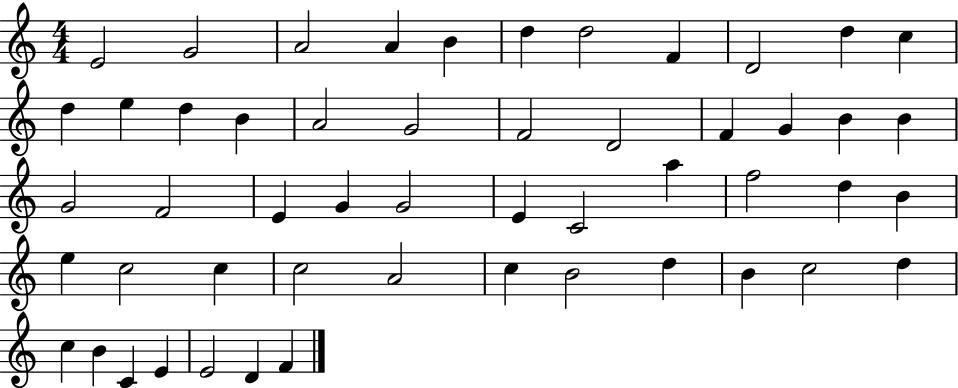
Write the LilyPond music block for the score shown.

{
  \clef treble
  \numericTimeSignature
  \time 4/4
  \key c \major
  e'2 g'2 | a'2 a'4 b'4 | d''4 d''2 f'4 | d'2 d''4 c''4 | \break d''4 e''4 d''4 b'4 | a'2 g'2 | f'2 d'2 | f'4 g'4 b'4 b'4 | \break g'2 f'2 | e'4 g'4 g'2 | e'4 c'2 a''4 | f''2 d''4 b'4 | \break e''4 c''2 c''4 | c''2 a'2 | c''4 b'2 d''4 | b'4 c''2 d''4 | \break c''4 b'4 c'4 e'4 | e'2 d'4 f'4 | \bar "|."
}